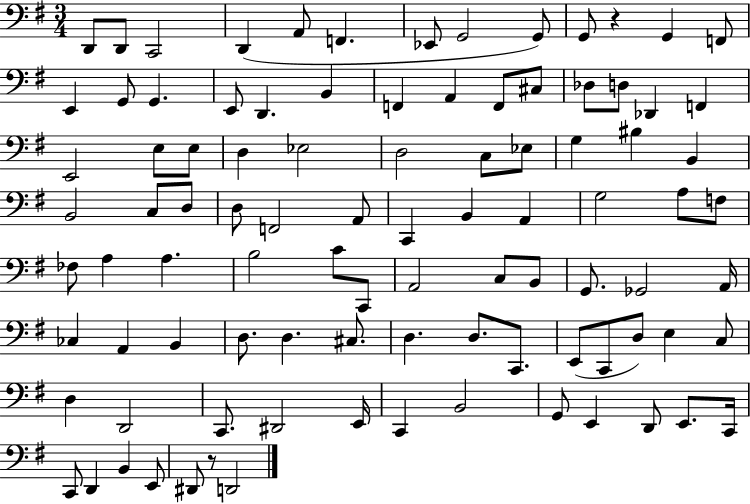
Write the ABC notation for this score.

X:1
T:
M:3/4
L:1/8
K:G clef=bass
D,, D,, C,,4 | (D,,2 A,, =F,,3 | _E,, G,,4 G,,) | G,, z2 G,,2 =F,, |
E,,2 G,, G,,3 | E,, D,,3 B,,2 | =F,,2 A,,2 =F,, ^C, | _D, =D, _D,,2 =F,,2 |
E,,4 E, E, | D,2 _E,4 | D,4 C, _E, | G,2 ^B,2 =B,,2 |
B,,4 C, D, | D, =F,,4 A,, | C,,2 B,,2 A,,2 | G,4 A, =F, |
_F, A,2 A,3 | B,4 C C,, | A,,4 C, B,, | G,,3/2 _G,,4 A,,/2 |
_C,2 A,,2 B,,2 | D,3/2 D,3 ^C,3/2 | D,3 D,3/2 C,,3/2 | (E,, C,, D,) E,2 C, |
D,2 D,,4 | C,,3/2 ^D,,4 E,,/2 | C,,2 B,,4 | G,, E,,2 D,, E,,3/2 C,,/2 |
C,, D,,2 B,,2 E,, | ^D,, z =D,,4 |]